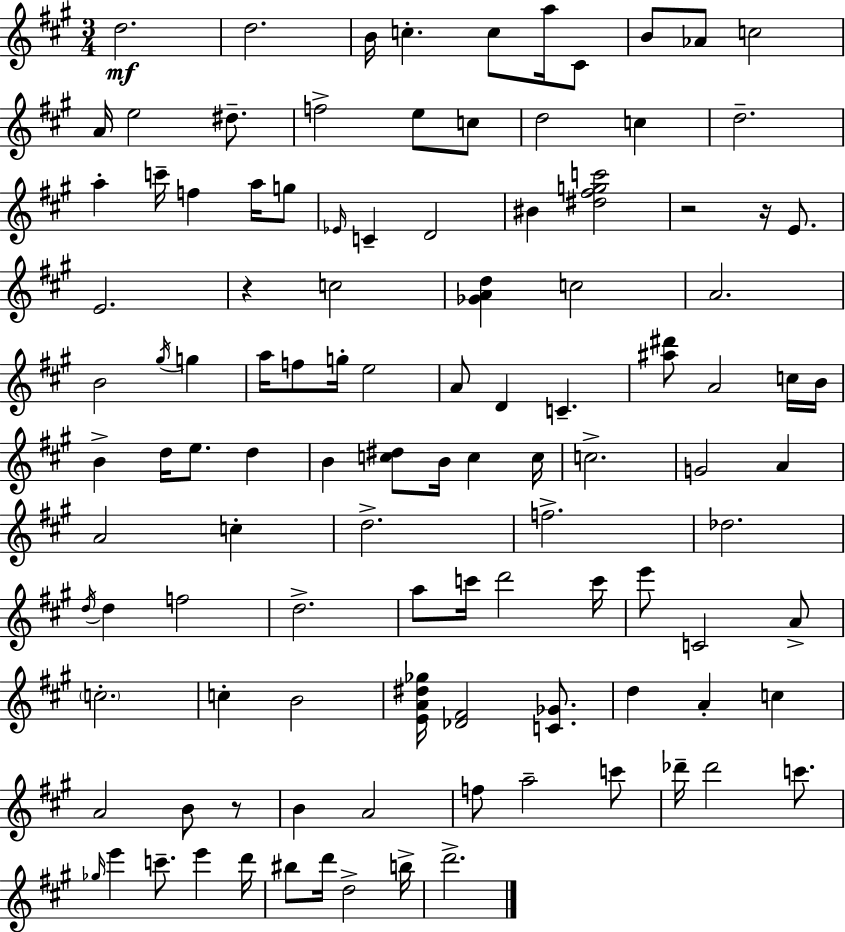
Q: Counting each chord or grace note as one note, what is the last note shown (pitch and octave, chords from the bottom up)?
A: D6